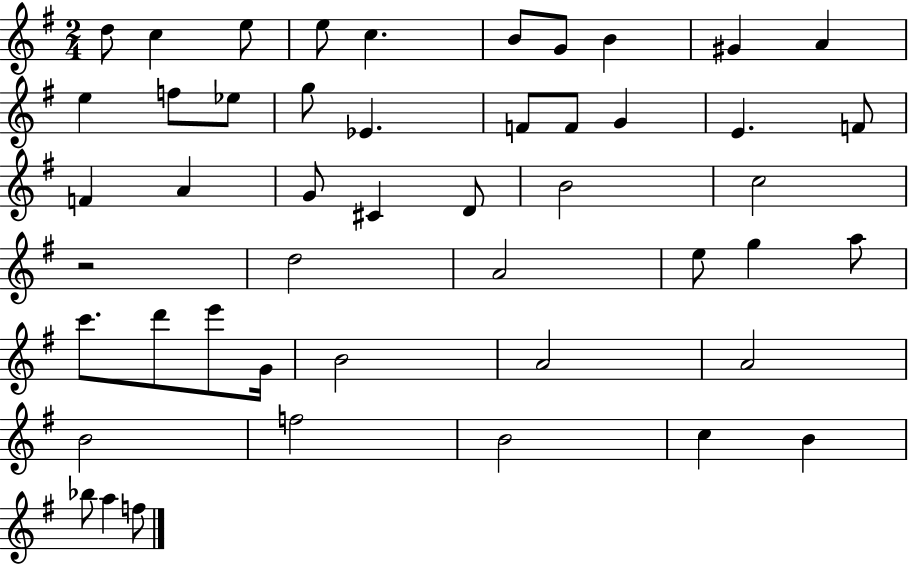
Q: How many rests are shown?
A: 1